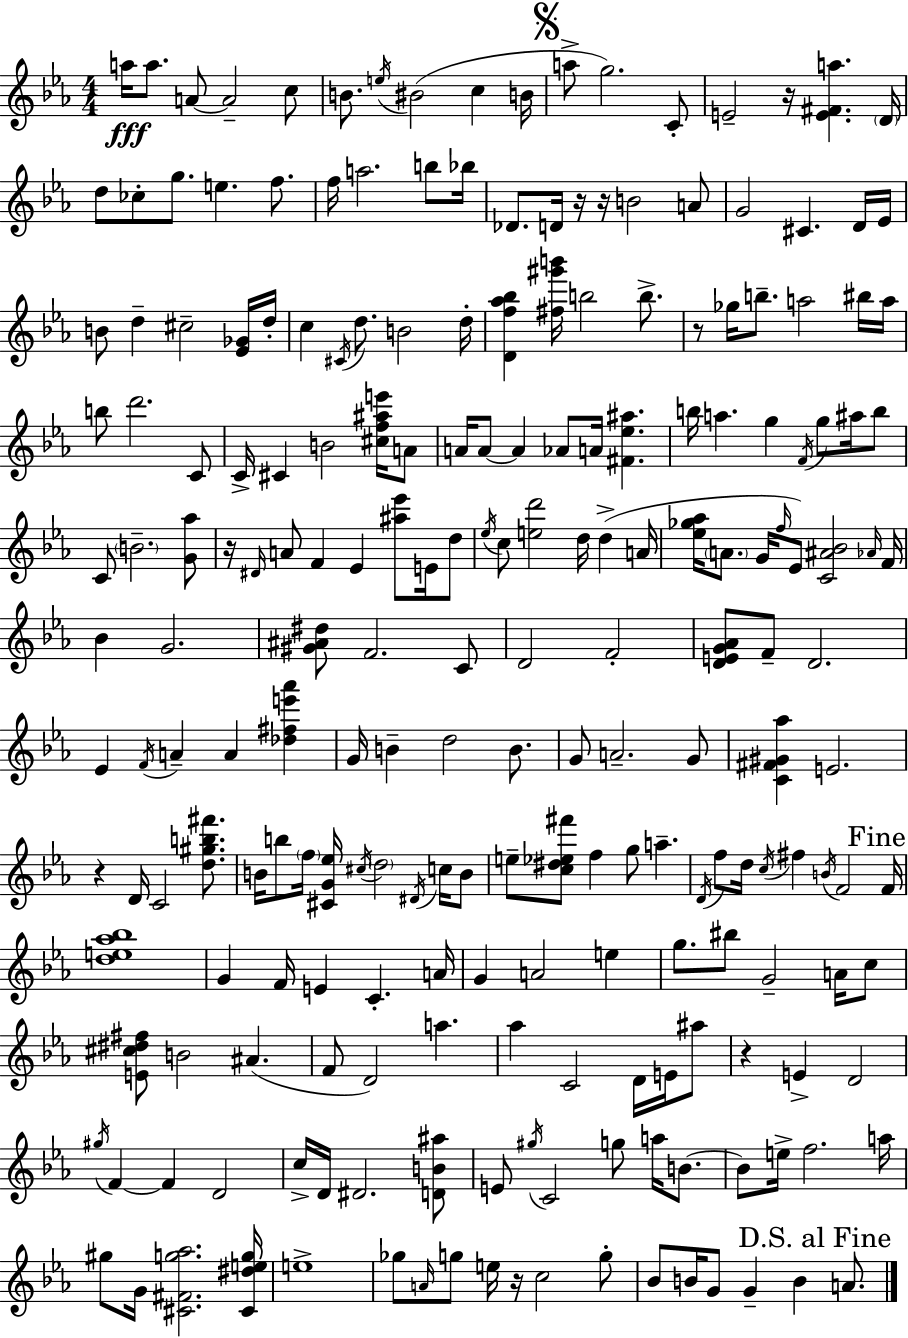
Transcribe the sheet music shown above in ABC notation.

X:1
T:
M:4/4
L:1/8
K:Cm
!fff!=a/2 =a3/2 =A- !tenuto!=A4 c | =B3/2 {/=e/2} (^B4 c2 =B/2 !segno!| !accent!=a g6) .C | !tenuto!=E4 z/2 [=E^F=a]3 D/2 |
d ._c g3/2 =e3 f3/2 | f/2 =a6 =b _b/2 | _D3/2 =D/2 z/2 z/2 =B4 =A | G4 ^C3 D/2 E/2 |
=B !tenuto!d2 !tenuto!^c4 [E_G]/2 .d/2 | c2 {/^C/2} d3/2 =B4 .d/2 | [Dfab]2 [^f^g'=b']/2 =b4 !accent!=b3/2 | z _g/2 !tenuto!=b3/2 =a4 ^b/2 =a/2 |
=b d'6 C | !accent!C/2 ^C2 =B4 [^cf^a=e']/2 =A | =A/2 =A- =A2 _A =A/2 [^Fe^a]3 | =b/2 =a3 g2 {/F/2} g ^a/2 =b |
C !tenuto!=B6 [Ga] | z/2 {^D/2} =A F2 E2 [^ae'] =E/2 =d | {/e/2} c [=ed']4 d/2 (!accent!d2 =A/2 | [e_ga]/2 =A3/2 =G/2 {f/2} E) [C^AB]4 {_A/2} F/2 |
B2 G6 | [^G^A^d] F6 C | D4 .F4 | [D=EGA] !tenuto!F D6 |
E2 {/F/2} !tenuto!=A2 =A2 [_d^f=e'_a']2 | G/2 !tenuto!=B2 d4 =B3/2 | G !tenuto!=A6 G | [C^F^Ga]2 =E6 |
z2 D/2 C4 [d^g=b^f']3/2 | =B/2 =b f/2 [^CGe]/2 {/^c/2} d4 {/^D/2} =c/2 =B | !tenuto!=e [c^d_e^f'] =f2 g !tenuto!=a3 | {/D/2} f d/2 {/c/2} ^f2 {/=B/2} =F4 =F/2 "^Fine"|
[d=eab]8 | G2 F/2 =E2 .C3 =A/2 | G2 =A4 =e2 | g3/2 ^b !tenuto!G4 =A/2 c |
[=E^c^d^f] =B4 (^A3 | F D4) =a3 | a2 C4 D/2 =E/2 ^a | z2 !accent!=E2 D4 |
{/^g/2} F2- F2 D4 | !accent!c/2 D/2 ^D6 [=D=B^a] | =E {/^g/2} C4 =g =a/2 =B3/2- | =B !accent!=e/2 f6 =a/2 |
^g =G/2 [^C^F=ga]6 [^C^d=e=g]/2 | !accent!=e8 | _g {=A/2} =g =e/2 z/2 c4 .=g | B =B/2 G !tenuto!G2 =B2 =A3/2 "^D.S. al Fine"|]